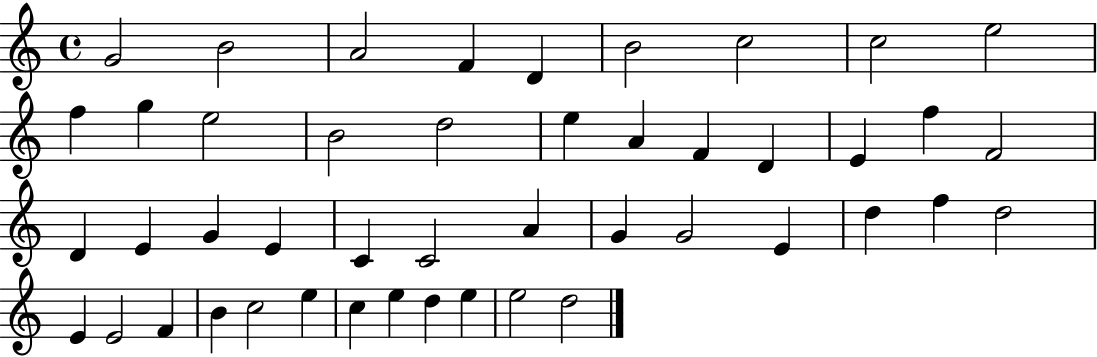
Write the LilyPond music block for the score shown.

{
  \clef treble
  \time 4/4
  \defaultTimeSignature
  \key c \major
  g'2 b'2 | a'2 f'4 d'4 | b'2 c''2 | c''2 e''2 | \break f''4 g''4 e''2 | b'2 d''2 | e''4 a'4 f'4 d'4 | e'4 f''4 f'2 | \break d'4 e'4 g'4 e'4 | c'4 c'2 a'4 | g'4 g'2 e'4 | d''4 f''4 d''2 | \break e'4 e'2 f'4 | b'4 c''2 e''4 | c''4 e''4 d''4 e''4 | e''2 d''2 | \break \bar "|."
}